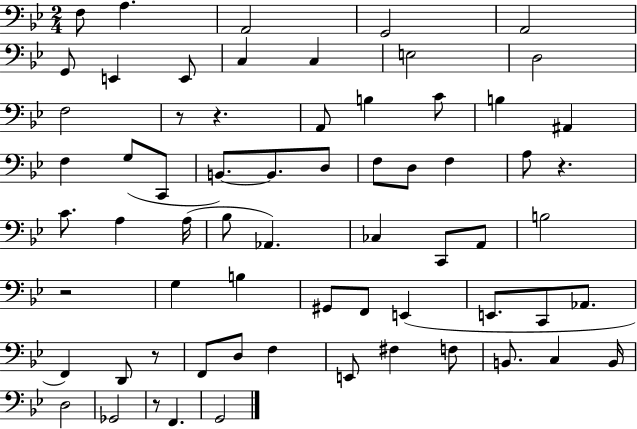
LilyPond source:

{
  \clef bass
  \numericTimeSignature
  \time 2/4
  \key bes \major
  f8 a4. | a,2 | g,2 | a,2 | \break g,8 e,4 e,8 | c4 c4 | e2 | d2 | \break f2 | r8 r4. | a,8 b4 c'8 | b4 ais,4 | \break f4 g8( c,8 | b,8.~) b,8. d8 | f8 d8 f4 | a8 r4. | \break c'8. a4 a16( | bes8 aes,4.) | ces4 c,8 a,8 | b2 | \break r2 | g4 b4 | gis,8 f,8 e,4( | e,8. c,8 aes,8. | \break f,4) d,8 r8 | f,8 d8 f4 | e,8 fis4 f8 | b,8. c4 b,16 | \break d2 | ges,2 | r8 f,4. | g,2 | \break \bar "|."
}